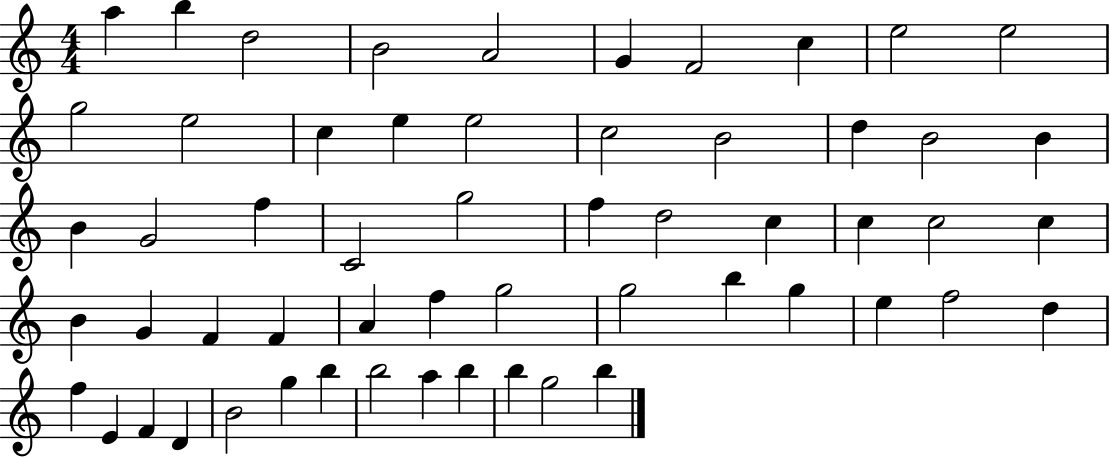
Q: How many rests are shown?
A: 0